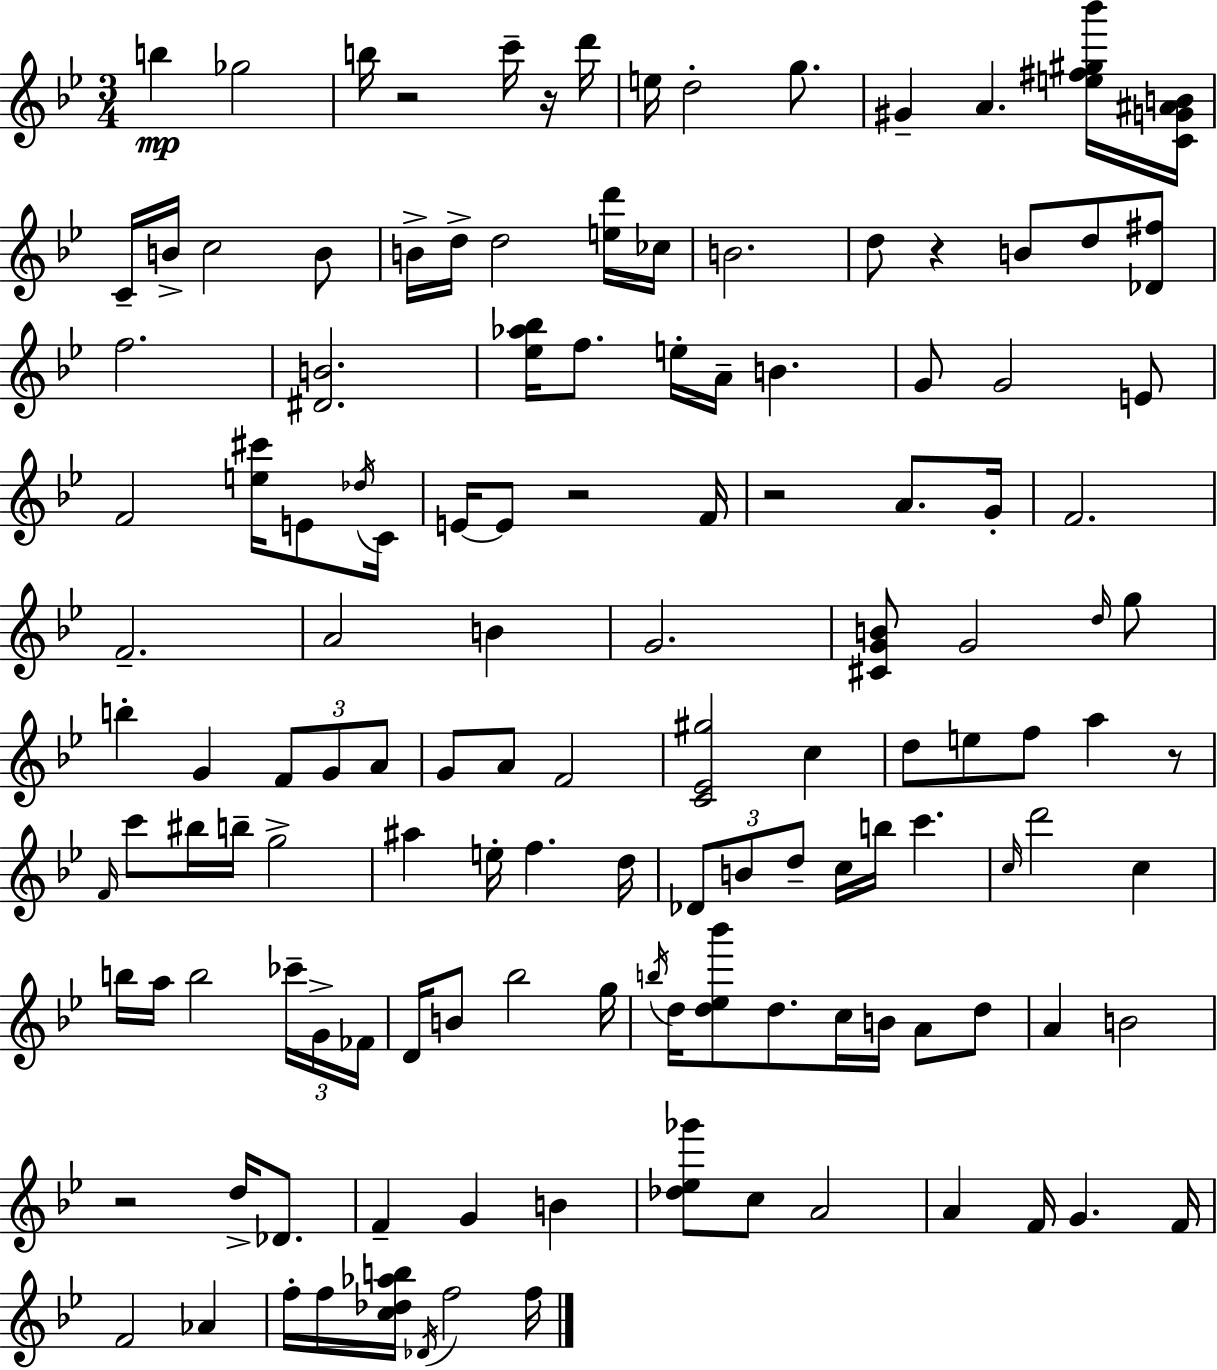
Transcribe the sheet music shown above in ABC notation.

X:1
T:
M:3/4
L:1/8
K:Gm
!mp!=b2 _g4 | =b/2 z4 !tenuto!c'/2 z/2 d'/2 | =e/2 .d4 g3/2 | !tenuto!^G2 A3 [=e^f^gb']/2 [C=G^A=B]/2 |
!tenuto!C/2 !accent!=B/2 c4 =B | !accent!=B/2 !accent!d/2 d4 [=ed']/2 _c/2 | =B6 | d z2 =B d [_D^f] |
f6 | [^D=B]6 | [e_ab]/2 f3/2 .=e/2 !tenuto!=A/2 =B3 | G G4 =E |
F4 [=e^c']/2 =E {/_d/2} =C/2 | =E/2- =E z4 F/2 | z4 A3/2 .G/2 | F6 |
!tenuto!F6 | A4 =B2 | G6 | [^CG=B] G4 {d/2} g |
.=b2 G2 (3F G A | G A F4 | [CE^g]4 c2 | d =e f a2 z |
{F/2} c' ^b/2 !tenuto!=b/2 !accent!g4 | ^a2 .=e/2 f3 d/2 | (3_D =B !tenuto!=d c/2 =b/2 c'3 | {c/2} d'4 c2 |
=b/2 a/2 =b4 (3!tenuto!_c'/2 !accent!G/2 _F/2 | D/2 =B _b4 g/2 | {/=b/2} d/2 [de_b'] d3/2 c/2 =B/2 A d | A2 =B4 |
z4 !accent!d/2 _D3/2 | !tenuto!F2 G2 =B2 | [_de_g'] c A4 | A2 F/2 G3 F/2 |
F4 _A2 | .f/2 f/2 [c_d_a=b]/2 {/_D/2} f4 f/2 |]